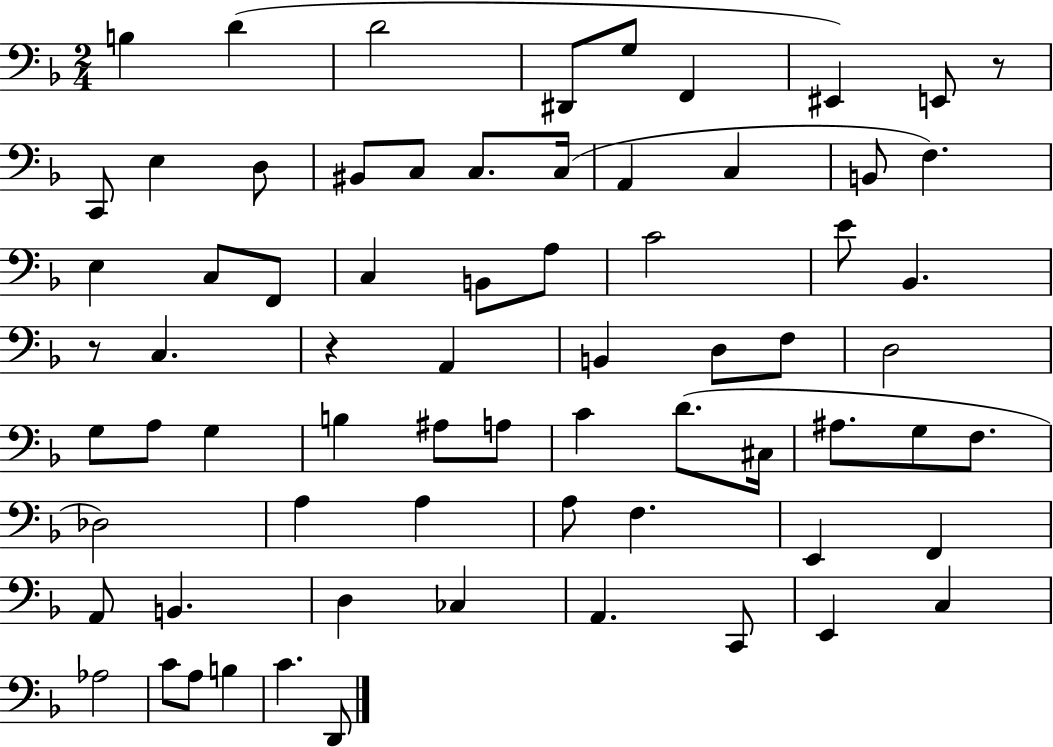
B3/q D4/q D4/h D#2/e G3/e F2/q E#2/q E2/e R/e C2/e E3/q D3/e B#2/e C3/e C3/e. C3/s A2/q C3/q B2/e F3/q. E3/q C3/e F2/e C3/q B2/e A3/e C4/h E4/e Bb2/q. R/e C3/q. R/q A2/q B2/q D3/e F3/e D3/h G3/e A3/e G3/q B3/q A#3/e A3/e C4/q D4/e. C#3/s A#3/e. G3/e F3/e. Db3/h A3/q A3/q A3/e F3/q. E2/q F2/q A2/e B2/q. D3/q Cb3/q A2/q. C2/e E2/q C3/q Ab3/h C4/e A3/e B3/q C4/q. D2/e